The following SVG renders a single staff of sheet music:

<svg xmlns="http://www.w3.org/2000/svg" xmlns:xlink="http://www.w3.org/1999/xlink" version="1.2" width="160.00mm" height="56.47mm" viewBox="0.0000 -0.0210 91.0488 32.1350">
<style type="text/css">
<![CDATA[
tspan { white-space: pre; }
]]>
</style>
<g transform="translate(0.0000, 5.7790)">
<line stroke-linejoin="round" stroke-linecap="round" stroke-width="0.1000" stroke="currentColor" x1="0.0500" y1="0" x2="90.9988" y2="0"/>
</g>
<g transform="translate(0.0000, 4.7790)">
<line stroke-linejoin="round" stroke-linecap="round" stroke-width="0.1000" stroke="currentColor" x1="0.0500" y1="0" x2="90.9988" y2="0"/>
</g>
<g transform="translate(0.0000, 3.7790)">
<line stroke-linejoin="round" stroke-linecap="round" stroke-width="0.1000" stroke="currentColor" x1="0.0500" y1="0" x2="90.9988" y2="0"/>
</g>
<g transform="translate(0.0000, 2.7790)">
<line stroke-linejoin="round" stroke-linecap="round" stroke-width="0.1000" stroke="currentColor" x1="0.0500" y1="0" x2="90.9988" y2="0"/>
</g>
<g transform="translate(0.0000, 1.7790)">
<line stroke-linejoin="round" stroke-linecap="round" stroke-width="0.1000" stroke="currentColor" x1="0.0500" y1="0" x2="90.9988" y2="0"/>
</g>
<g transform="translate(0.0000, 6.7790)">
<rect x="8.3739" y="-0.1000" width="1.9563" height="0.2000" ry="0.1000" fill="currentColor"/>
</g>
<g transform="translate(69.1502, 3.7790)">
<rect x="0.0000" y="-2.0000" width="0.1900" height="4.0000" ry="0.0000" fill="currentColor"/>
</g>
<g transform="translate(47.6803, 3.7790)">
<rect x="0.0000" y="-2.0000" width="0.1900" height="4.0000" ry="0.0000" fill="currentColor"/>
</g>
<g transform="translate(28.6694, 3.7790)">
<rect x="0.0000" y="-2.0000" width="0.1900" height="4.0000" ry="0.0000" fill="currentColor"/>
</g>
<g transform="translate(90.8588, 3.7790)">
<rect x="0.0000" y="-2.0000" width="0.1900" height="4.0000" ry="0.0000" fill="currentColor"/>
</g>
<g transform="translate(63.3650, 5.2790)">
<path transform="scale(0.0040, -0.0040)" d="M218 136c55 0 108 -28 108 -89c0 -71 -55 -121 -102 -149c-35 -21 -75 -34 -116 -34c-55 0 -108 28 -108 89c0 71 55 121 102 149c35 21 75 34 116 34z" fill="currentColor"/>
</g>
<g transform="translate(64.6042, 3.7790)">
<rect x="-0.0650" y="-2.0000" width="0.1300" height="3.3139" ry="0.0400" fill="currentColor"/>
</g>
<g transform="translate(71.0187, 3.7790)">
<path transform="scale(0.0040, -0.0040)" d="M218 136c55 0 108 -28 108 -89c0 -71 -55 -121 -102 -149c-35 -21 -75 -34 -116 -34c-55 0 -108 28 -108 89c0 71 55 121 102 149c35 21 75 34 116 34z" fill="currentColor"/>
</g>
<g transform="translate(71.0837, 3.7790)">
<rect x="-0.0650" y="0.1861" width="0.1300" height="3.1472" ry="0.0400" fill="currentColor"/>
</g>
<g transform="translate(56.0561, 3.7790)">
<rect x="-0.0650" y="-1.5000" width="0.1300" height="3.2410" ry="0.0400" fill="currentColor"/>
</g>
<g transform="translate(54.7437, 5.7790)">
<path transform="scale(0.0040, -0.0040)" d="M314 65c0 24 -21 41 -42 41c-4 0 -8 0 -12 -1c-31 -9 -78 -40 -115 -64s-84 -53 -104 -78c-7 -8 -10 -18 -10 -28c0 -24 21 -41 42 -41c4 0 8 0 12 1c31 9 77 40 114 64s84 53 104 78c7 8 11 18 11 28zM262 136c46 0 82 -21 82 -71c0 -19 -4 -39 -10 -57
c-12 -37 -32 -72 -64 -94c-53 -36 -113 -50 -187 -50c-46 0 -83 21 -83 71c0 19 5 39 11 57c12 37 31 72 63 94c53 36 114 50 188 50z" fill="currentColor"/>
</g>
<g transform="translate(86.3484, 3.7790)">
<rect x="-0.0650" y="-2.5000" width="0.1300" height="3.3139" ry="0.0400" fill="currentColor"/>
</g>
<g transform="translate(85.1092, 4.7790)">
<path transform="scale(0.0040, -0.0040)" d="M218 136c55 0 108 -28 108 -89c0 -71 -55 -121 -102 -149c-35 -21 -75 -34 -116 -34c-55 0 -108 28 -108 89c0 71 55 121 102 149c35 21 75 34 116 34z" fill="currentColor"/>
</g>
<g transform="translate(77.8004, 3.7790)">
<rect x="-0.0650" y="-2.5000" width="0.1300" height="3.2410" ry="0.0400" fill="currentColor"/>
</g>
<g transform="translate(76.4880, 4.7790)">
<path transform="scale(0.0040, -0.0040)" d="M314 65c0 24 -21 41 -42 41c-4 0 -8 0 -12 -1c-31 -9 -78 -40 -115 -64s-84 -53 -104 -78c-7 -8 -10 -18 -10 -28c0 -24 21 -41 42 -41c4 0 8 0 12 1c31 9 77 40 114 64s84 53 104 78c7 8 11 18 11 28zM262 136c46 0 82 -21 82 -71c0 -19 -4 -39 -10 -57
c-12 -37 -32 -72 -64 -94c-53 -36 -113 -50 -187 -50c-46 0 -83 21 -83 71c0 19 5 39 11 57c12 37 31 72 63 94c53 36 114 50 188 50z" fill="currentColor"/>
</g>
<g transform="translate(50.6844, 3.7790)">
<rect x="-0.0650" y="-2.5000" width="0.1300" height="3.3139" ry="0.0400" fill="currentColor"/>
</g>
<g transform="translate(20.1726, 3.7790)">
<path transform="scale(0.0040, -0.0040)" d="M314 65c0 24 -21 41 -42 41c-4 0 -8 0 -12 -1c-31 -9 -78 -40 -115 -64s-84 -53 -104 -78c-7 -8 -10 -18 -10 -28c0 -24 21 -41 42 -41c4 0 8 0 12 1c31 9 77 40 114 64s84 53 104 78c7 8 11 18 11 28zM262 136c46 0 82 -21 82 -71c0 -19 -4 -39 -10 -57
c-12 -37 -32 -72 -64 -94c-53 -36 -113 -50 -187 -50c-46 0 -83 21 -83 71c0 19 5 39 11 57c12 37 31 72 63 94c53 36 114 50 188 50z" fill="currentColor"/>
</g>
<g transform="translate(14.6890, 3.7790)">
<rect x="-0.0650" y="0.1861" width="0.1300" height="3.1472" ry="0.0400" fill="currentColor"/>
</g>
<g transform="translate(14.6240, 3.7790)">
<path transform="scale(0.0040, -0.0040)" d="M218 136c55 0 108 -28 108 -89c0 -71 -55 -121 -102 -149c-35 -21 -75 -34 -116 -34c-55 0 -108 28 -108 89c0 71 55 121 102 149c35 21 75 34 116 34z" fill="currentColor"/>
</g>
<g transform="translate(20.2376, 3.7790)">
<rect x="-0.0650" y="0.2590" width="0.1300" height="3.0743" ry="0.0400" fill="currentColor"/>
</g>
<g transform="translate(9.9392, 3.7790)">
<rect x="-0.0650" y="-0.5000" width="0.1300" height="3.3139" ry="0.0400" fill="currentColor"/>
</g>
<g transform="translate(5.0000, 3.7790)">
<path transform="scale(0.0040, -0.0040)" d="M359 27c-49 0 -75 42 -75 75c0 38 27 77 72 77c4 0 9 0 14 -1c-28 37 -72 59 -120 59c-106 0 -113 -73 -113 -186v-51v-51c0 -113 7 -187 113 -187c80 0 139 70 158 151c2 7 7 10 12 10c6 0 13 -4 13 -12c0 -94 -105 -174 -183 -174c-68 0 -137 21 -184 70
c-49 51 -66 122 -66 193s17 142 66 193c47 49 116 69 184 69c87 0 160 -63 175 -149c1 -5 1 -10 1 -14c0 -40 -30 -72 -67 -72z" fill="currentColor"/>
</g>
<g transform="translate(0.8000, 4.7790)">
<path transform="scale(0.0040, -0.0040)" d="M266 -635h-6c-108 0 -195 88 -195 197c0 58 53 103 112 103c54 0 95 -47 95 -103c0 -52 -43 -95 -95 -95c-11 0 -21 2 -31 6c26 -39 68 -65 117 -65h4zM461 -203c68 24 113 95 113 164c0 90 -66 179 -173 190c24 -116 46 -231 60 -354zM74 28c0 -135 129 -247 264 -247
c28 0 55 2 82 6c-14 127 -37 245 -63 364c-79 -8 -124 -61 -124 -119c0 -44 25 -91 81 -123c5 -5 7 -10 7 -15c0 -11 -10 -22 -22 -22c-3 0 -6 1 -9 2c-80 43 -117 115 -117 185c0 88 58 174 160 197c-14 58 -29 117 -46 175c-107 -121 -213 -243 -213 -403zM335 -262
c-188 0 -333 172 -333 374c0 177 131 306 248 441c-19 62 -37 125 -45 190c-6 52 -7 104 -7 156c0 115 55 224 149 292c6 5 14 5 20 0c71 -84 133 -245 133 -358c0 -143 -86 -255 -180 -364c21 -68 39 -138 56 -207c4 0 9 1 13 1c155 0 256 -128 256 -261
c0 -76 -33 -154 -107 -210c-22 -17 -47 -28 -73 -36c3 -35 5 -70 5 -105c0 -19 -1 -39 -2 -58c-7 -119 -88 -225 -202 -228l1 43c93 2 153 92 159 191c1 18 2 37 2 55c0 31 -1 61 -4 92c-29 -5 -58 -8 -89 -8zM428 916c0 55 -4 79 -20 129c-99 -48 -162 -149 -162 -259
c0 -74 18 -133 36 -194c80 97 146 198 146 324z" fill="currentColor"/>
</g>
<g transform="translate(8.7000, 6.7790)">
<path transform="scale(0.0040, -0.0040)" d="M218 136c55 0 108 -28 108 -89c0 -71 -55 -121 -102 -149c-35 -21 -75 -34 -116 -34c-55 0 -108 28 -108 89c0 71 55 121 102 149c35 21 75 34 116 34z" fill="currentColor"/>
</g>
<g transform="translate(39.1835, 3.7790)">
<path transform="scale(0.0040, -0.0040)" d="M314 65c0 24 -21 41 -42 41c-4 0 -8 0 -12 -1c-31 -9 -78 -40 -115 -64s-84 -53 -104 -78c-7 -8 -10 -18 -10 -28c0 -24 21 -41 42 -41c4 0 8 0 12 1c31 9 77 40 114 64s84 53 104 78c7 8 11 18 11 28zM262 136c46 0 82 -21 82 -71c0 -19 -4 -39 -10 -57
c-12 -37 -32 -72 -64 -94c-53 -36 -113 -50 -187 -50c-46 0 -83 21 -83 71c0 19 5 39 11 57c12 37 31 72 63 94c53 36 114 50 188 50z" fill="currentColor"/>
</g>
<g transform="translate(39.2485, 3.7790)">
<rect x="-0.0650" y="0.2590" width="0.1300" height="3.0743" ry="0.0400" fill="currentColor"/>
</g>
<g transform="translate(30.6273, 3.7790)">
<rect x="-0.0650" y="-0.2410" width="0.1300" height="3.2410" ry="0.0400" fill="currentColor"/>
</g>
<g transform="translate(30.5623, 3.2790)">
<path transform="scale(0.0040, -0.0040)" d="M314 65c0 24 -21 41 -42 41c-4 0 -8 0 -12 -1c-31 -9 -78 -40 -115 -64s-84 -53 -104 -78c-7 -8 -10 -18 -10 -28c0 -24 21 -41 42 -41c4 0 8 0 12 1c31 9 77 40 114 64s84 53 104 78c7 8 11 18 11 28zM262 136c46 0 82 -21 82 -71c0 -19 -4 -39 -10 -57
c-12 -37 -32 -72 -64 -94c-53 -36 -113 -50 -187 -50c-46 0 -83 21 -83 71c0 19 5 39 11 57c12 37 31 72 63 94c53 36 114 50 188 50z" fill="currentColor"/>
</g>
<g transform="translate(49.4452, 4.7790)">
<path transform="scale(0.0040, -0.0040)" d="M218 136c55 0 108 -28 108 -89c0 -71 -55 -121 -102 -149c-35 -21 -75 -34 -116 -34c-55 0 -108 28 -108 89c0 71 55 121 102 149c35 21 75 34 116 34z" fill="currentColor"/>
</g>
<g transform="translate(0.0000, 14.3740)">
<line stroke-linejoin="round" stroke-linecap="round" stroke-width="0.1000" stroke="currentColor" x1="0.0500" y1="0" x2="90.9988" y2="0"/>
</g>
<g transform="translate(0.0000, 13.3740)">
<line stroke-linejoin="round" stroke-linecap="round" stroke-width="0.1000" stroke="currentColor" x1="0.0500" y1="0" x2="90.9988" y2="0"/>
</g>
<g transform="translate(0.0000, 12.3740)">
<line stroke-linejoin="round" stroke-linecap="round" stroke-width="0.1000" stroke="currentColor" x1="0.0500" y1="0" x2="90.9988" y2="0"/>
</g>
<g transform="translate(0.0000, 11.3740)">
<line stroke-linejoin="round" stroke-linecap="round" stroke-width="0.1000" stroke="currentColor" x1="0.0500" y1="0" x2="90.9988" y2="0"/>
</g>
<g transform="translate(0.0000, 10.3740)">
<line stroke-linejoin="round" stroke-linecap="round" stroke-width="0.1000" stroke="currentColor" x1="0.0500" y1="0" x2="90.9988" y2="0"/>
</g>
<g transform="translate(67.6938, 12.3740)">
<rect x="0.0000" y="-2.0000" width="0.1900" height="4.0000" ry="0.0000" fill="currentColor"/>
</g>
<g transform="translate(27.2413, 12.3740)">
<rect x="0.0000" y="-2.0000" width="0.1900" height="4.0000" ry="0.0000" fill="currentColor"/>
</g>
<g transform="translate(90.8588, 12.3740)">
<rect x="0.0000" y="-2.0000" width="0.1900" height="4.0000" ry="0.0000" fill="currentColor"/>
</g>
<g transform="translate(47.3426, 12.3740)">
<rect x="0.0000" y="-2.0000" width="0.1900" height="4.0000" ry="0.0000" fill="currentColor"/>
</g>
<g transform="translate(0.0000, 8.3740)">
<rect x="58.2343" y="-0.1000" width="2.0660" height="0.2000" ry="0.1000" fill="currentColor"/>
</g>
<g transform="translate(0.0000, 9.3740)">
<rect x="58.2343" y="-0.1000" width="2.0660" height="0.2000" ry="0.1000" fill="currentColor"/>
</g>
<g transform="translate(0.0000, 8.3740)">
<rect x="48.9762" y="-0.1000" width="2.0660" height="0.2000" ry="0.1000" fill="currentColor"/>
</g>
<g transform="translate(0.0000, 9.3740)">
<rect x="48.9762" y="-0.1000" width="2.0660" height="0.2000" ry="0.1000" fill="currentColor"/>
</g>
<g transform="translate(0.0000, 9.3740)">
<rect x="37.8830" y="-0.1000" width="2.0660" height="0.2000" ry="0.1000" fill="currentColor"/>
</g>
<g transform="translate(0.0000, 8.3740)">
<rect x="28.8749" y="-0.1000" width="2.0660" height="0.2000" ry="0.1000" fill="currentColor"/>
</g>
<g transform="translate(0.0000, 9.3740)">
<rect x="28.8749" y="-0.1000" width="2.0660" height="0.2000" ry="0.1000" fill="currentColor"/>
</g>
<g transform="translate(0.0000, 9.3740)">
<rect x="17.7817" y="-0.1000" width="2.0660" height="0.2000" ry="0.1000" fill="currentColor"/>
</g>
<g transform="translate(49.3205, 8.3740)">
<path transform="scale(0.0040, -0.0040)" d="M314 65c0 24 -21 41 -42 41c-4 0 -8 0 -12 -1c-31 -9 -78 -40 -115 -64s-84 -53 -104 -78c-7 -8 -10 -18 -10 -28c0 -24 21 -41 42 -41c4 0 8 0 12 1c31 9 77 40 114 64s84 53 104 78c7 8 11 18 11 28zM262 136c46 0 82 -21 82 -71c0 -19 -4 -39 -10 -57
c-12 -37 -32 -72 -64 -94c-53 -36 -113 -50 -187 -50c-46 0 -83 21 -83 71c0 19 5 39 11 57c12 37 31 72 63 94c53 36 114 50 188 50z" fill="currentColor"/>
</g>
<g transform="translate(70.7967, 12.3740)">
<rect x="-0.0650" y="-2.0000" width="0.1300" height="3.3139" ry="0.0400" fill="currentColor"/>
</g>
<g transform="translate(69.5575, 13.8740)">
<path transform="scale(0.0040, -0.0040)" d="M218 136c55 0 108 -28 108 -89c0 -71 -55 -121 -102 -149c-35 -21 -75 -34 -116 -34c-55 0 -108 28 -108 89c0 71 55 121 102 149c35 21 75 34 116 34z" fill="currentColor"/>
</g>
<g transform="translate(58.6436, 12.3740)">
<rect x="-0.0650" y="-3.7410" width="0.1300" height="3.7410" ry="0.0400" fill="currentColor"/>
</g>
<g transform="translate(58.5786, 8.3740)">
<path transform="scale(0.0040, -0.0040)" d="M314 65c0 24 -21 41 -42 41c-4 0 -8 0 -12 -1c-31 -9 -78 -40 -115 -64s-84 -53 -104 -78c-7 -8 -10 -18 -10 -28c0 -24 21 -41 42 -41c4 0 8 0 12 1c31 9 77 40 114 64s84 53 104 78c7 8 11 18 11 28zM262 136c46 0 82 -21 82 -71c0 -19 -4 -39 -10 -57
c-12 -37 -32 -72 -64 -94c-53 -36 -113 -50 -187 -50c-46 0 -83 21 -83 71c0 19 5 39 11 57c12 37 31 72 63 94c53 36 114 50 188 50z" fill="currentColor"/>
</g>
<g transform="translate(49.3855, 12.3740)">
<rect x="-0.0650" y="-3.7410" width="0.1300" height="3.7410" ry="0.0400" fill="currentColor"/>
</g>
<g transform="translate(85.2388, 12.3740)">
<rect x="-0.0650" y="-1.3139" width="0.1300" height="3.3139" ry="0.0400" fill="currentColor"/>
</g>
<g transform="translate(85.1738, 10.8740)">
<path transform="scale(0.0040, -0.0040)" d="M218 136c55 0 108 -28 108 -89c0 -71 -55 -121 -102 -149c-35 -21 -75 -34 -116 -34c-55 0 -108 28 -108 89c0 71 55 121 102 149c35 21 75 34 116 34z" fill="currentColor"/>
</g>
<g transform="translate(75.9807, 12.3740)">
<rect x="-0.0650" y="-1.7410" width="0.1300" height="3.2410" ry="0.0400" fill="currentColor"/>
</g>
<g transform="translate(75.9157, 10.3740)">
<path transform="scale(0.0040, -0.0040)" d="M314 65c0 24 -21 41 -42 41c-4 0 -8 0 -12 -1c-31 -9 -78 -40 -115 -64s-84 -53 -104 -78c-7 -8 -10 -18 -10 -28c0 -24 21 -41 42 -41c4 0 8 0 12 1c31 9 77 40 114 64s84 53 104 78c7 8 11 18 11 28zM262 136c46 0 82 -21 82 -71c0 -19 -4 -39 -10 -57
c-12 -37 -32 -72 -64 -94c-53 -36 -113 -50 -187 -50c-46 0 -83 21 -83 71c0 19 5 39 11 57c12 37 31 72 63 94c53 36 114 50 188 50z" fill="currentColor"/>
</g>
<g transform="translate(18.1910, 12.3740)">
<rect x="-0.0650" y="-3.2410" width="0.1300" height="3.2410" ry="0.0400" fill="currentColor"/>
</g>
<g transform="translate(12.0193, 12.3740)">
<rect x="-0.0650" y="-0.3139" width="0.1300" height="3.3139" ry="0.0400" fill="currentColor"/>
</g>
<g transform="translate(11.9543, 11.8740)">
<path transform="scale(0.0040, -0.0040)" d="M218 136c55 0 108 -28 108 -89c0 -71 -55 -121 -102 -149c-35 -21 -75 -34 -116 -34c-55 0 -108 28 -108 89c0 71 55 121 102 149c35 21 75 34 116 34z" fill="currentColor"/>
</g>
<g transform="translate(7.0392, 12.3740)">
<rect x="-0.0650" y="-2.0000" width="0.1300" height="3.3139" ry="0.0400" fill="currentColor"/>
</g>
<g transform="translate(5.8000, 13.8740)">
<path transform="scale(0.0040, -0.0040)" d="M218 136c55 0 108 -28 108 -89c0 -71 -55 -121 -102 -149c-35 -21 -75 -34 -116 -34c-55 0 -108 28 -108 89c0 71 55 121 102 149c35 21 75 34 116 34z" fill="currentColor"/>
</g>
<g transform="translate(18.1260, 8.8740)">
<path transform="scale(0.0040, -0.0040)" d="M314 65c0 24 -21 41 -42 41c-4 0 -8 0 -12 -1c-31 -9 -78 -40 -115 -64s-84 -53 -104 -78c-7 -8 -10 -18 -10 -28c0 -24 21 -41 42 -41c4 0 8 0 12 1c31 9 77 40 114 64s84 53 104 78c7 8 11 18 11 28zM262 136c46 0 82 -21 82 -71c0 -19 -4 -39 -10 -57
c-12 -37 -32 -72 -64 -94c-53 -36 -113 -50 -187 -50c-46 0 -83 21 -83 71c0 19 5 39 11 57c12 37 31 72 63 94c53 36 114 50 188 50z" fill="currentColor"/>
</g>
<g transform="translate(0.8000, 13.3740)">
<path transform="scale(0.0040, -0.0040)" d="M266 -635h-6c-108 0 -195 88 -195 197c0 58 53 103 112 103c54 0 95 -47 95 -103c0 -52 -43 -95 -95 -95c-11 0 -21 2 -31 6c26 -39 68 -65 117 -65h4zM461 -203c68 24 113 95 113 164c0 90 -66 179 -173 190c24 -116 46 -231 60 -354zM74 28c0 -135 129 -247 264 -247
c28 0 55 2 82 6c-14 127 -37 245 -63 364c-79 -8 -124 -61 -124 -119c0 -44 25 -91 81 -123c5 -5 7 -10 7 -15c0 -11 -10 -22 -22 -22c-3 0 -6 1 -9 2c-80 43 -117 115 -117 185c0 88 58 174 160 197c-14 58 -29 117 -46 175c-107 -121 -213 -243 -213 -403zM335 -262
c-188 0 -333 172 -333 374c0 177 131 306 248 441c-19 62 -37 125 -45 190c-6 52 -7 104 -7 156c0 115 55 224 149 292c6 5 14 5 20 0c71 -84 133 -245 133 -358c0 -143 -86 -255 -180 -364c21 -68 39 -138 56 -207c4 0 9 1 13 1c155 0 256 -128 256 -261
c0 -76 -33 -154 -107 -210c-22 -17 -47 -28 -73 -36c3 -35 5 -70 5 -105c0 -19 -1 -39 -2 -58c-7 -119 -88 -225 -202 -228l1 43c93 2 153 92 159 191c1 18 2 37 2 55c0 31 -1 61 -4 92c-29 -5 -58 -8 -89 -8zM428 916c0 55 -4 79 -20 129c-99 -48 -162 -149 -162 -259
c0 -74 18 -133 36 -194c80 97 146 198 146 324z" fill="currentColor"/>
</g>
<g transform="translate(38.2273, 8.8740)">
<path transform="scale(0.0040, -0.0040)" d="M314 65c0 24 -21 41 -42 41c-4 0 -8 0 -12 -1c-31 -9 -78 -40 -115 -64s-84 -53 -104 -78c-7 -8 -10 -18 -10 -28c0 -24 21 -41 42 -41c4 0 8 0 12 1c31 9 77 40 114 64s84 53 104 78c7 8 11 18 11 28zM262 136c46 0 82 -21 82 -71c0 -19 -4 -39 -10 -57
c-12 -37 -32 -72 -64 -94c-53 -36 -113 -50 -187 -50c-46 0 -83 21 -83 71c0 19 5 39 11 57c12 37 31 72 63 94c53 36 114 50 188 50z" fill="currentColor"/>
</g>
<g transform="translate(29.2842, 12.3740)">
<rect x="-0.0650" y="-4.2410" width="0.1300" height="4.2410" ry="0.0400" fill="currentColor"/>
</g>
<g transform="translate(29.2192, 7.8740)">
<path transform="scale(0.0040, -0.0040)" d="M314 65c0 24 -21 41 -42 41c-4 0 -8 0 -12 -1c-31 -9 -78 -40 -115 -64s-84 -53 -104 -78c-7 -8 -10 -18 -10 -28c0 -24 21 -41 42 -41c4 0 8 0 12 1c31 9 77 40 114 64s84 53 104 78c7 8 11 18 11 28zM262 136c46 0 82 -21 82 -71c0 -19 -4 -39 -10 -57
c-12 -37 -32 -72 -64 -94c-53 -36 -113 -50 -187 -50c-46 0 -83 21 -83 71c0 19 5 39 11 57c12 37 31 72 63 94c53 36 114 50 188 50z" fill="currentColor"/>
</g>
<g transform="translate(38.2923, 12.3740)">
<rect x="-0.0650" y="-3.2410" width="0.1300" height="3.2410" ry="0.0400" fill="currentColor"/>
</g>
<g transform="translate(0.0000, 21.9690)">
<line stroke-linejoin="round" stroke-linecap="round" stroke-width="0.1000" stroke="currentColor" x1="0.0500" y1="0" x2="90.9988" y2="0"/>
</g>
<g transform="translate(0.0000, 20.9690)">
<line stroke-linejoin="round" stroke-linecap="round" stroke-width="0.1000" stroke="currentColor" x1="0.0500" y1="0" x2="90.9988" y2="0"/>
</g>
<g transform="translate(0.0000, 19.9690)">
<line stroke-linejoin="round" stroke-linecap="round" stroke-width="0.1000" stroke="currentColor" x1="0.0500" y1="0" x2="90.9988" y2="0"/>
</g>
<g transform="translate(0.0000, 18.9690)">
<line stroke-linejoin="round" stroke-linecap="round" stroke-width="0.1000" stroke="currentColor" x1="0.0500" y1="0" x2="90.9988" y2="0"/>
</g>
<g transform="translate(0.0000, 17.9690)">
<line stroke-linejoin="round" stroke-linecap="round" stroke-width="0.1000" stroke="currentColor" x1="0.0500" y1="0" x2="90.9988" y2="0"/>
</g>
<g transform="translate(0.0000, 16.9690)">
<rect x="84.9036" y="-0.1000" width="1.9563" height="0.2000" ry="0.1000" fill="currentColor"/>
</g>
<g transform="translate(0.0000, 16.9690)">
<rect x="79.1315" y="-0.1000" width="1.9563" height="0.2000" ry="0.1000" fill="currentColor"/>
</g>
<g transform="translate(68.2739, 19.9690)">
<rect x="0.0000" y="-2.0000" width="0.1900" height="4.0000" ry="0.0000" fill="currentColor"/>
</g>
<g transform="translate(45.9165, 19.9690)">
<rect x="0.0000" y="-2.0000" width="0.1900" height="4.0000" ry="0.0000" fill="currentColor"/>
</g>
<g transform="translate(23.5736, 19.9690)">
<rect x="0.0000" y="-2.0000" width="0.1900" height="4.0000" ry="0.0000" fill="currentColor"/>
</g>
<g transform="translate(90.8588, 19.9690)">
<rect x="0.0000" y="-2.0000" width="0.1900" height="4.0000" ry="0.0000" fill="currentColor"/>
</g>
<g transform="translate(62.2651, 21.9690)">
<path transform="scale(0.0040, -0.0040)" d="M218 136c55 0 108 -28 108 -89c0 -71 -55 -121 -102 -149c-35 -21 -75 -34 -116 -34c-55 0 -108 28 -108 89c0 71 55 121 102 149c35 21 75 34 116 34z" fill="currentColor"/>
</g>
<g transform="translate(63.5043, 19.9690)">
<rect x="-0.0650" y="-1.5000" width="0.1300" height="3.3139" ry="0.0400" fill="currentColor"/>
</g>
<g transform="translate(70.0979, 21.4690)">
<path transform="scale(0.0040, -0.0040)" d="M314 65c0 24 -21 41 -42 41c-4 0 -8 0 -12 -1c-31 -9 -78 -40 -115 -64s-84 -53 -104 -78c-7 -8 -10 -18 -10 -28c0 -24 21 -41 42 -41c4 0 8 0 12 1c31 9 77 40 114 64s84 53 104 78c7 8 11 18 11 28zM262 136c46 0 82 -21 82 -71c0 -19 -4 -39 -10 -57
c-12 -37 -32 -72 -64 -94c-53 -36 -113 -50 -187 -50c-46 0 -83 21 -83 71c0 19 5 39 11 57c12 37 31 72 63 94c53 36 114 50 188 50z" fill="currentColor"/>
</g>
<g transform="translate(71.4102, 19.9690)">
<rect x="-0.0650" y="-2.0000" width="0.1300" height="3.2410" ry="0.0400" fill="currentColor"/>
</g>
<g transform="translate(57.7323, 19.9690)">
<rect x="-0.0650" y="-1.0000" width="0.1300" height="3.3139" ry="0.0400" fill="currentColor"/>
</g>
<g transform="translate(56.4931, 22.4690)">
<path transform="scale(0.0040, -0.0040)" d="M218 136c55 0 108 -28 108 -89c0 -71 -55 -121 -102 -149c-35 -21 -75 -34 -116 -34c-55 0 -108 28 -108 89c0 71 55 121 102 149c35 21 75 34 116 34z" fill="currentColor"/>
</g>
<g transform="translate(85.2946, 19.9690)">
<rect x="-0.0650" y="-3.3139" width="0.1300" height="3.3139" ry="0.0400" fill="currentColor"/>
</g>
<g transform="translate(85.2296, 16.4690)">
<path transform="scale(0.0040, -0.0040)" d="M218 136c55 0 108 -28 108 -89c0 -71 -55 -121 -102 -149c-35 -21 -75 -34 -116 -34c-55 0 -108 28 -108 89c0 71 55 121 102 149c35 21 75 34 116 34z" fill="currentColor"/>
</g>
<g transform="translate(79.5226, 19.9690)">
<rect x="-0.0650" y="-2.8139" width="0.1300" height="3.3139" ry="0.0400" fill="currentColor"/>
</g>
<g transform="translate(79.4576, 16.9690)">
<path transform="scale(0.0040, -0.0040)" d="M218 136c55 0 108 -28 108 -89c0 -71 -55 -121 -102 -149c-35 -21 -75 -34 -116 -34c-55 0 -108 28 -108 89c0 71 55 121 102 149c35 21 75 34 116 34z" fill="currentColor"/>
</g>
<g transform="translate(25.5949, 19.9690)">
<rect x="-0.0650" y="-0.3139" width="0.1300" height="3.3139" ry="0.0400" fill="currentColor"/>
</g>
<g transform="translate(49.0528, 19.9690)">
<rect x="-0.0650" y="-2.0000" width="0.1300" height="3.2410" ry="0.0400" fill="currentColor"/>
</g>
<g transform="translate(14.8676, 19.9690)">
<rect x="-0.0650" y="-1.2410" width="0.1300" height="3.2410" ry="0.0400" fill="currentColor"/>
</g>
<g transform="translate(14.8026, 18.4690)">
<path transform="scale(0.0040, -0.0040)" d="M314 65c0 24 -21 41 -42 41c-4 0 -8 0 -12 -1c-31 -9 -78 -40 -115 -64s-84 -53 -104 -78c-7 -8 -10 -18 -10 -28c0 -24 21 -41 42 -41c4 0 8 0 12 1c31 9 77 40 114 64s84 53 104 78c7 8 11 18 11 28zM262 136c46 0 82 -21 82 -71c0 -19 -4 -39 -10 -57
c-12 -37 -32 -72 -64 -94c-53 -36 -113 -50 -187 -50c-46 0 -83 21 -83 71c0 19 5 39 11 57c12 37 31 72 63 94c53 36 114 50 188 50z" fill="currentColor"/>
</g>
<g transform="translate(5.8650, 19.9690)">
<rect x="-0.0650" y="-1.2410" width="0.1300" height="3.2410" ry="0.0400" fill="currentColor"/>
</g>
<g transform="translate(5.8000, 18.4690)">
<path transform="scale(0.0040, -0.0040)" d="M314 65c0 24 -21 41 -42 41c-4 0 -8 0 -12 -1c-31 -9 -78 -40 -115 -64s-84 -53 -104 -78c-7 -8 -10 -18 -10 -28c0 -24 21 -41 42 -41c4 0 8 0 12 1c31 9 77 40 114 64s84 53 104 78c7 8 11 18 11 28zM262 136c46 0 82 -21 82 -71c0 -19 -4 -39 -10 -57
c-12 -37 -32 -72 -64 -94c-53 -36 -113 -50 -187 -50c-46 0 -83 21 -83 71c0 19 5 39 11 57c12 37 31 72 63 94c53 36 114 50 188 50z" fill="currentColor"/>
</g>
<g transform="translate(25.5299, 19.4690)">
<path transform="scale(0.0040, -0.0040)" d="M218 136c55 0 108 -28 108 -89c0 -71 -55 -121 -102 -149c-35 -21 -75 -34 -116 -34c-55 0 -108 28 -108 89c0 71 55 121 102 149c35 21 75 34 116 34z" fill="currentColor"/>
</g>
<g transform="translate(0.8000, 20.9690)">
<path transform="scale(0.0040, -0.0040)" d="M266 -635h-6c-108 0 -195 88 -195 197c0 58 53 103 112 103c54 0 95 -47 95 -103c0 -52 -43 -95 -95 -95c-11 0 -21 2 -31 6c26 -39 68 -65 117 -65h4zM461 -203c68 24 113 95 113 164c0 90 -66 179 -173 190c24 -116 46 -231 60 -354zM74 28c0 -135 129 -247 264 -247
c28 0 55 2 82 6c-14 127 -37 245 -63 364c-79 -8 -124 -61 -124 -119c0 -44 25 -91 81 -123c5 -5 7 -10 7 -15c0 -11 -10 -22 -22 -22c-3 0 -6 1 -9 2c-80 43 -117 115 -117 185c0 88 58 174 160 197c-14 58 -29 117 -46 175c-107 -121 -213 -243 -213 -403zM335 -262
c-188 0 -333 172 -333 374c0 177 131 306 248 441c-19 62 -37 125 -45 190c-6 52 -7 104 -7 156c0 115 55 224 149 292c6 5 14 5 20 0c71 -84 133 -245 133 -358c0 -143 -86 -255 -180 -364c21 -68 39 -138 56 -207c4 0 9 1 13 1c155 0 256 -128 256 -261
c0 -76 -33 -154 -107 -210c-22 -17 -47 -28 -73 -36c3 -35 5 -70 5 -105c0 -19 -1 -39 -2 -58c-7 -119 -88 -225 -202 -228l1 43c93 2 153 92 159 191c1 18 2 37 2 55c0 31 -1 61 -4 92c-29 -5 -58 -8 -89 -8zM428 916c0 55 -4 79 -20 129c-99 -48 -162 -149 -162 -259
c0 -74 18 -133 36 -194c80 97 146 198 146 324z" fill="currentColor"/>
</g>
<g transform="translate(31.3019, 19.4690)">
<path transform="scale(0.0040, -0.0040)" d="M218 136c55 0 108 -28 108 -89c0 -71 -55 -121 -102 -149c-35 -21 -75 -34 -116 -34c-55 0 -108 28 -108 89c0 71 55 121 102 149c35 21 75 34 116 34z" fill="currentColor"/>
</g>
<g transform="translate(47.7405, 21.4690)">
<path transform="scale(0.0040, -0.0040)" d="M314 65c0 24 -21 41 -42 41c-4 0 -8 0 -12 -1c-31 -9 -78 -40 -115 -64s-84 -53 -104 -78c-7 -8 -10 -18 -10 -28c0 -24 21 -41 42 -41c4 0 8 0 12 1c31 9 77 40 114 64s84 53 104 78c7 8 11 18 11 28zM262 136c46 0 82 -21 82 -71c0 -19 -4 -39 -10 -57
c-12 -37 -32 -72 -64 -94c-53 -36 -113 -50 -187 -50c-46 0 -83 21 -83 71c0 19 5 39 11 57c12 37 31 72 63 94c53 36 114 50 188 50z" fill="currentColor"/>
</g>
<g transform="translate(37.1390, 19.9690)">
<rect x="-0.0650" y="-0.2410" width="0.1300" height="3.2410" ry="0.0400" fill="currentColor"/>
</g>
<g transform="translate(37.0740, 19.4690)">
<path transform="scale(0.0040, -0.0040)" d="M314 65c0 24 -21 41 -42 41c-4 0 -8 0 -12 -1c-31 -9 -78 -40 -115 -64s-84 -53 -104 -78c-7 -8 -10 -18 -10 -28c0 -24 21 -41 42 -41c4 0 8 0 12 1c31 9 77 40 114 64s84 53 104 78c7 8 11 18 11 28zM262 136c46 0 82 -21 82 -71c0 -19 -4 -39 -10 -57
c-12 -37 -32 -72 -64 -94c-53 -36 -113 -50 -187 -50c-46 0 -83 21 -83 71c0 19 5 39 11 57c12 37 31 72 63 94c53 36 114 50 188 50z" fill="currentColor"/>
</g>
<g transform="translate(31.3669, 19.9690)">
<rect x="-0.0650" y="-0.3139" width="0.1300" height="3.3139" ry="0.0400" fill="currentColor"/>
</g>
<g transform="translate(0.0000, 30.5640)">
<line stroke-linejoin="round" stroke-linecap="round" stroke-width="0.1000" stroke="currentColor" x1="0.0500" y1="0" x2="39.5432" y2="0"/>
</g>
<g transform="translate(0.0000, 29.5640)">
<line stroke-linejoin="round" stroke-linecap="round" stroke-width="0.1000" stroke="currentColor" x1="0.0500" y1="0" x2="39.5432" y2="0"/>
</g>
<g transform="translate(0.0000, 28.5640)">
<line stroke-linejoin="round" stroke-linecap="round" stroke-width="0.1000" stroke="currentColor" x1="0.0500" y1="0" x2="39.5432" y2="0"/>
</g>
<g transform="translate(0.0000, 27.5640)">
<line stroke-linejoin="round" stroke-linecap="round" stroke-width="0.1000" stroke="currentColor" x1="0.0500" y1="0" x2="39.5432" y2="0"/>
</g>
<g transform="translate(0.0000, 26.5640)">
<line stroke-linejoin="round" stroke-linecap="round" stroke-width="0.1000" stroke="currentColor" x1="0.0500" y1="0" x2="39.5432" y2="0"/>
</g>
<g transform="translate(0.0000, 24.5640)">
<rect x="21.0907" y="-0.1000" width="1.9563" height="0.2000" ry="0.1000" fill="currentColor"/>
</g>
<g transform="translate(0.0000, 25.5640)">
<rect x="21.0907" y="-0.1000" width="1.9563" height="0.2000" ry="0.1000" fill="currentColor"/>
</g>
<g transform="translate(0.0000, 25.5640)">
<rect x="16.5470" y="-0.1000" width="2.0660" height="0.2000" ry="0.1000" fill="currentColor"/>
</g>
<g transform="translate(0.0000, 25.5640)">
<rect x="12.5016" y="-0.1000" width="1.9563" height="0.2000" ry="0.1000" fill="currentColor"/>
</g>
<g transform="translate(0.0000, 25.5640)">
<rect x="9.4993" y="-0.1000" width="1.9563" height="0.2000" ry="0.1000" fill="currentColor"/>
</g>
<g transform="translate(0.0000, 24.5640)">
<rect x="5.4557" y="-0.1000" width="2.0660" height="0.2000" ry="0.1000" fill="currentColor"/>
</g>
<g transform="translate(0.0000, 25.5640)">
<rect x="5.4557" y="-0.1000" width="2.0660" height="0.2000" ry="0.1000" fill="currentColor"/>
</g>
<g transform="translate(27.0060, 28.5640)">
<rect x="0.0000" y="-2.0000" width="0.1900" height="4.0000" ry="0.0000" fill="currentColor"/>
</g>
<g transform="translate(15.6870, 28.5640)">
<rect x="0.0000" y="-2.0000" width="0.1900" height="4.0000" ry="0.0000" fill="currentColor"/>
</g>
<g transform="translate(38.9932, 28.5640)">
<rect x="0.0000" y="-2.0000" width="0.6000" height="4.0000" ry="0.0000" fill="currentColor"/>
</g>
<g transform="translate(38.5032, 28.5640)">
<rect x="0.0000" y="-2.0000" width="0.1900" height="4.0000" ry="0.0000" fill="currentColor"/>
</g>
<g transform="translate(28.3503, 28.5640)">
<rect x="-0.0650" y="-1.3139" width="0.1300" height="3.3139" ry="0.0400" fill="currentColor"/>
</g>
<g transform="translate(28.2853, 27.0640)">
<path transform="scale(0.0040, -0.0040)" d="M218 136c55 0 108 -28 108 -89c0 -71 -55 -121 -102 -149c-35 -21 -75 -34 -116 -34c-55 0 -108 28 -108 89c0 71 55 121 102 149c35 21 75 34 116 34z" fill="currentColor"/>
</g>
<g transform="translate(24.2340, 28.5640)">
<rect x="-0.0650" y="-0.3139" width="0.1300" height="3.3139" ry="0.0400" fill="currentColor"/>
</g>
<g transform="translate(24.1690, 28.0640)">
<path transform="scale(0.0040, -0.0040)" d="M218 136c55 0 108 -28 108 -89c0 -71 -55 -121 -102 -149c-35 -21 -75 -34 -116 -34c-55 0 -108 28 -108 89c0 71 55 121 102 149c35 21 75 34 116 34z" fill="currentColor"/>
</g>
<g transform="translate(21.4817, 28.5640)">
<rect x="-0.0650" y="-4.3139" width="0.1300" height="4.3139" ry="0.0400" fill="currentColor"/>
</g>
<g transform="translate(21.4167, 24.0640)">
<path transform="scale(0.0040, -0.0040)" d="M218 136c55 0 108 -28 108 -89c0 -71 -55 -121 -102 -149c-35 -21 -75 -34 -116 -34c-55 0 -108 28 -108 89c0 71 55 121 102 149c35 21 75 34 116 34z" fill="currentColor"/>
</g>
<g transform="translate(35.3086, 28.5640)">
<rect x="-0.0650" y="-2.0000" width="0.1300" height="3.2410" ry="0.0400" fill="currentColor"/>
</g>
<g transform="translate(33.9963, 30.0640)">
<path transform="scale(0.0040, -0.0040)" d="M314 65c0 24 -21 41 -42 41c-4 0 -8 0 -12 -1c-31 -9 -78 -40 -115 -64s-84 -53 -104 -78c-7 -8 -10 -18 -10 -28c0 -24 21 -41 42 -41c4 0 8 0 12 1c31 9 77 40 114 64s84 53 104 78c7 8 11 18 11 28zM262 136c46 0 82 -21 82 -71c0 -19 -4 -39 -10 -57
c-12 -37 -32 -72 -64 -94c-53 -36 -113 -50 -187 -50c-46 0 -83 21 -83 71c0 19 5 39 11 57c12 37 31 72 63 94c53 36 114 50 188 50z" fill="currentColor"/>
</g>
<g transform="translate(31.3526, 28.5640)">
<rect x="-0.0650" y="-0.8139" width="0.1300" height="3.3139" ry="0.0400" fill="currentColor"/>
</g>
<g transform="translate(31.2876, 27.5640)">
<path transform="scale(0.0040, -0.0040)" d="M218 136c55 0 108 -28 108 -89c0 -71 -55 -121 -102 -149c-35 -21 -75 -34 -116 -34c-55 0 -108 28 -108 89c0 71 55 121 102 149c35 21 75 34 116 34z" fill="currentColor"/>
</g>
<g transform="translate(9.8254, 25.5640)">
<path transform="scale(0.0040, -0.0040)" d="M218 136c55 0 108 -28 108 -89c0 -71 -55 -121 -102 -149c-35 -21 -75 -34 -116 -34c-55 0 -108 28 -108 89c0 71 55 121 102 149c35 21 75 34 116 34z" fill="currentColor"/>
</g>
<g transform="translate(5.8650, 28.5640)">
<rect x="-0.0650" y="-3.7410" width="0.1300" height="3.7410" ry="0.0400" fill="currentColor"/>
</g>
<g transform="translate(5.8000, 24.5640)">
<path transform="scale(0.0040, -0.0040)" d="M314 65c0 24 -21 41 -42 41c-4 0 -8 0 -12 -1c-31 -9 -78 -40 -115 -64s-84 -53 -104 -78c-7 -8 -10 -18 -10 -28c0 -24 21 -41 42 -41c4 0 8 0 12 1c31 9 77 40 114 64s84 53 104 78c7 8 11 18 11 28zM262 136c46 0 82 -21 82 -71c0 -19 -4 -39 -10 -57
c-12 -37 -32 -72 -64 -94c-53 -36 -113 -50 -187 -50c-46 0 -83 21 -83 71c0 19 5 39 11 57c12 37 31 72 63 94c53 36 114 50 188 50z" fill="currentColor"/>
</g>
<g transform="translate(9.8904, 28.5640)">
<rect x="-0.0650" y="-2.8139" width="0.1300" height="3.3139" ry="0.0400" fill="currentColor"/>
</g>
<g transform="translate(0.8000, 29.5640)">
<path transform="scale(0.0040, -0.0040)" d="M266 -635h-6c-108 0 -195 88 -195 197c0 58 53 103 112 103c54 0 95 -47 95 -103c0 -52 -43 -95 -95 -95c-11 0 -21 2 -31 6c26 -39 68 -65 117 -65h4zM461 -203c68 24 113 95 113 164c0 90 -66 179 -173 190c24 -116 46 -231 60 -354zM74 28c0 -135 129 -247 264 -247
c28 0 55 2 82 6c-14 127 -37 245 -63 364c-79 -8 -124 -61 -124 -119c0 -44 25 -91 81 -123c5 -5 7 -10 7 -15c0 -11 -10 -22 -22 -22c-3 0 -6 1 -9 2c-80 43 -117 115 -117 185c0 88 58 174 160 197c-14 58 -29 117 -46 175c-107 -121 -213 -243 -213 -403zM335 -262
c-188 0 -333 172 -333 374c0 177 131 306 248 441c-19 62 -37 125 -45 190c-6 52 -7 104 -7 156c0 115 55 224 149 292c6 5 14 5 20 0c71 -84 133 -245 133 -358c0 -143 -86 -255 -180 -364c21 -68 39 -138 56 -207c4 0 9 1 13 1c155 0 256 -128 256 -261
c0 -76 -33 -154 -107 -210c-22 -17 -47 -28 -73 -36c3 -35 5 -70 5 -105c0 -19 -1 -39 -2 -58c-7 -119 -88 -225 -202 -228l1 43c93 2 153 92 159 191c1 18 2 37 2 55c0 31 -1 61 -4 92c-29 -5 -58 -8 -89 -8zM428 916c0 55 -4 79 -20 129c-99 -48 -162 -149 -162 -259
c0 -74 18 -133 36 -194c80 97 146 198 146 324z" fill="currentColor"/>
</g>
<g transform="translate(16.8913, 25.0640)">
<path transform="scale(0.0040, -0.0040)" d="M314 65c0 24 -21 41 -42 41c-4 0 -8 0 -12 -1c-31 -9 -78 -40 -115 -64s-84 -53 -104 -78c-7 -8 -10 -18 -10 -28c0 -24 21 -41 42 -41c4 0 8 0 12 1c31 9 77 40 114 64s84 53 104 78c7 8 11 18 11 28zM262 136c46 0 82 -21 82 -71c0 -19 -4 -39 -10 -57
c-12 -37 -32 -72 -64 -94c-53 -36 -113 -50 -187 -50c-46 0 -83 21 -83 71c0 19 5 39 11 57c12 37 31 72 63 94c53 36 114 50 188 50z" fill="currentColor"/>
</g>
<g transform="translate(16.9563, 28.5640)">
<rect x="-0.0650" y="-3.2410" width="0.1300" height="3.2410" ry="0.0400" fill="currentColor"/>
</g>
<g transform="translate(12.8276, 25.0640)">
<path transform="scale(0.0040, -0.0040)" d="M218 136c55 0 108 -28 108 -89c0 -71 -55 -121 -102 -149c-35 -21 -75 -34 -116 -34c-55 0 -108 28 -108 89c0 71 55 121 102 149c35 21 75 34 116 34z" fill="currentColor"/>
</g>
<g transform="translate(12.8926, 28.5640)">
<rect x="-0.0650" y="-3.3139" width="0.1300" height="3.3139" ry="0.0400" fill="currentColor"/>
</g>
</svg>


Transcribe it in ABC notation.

X:1
T:
M:C
L:1/8
K:C
C2 B2 B4 | c4 B4 | G2 E4 F2 | B2 G4 G2 |
F2 c2 b4 | d'4 b4 | c'4 c'4 | F2 f4 e2 |
e4 e4 | c2 c2 c4 | F4 D2 E2 | F4 a2 b2 |
c'4 a2 b2 | b4 d'2 c2 | e2 d2 F4 |]